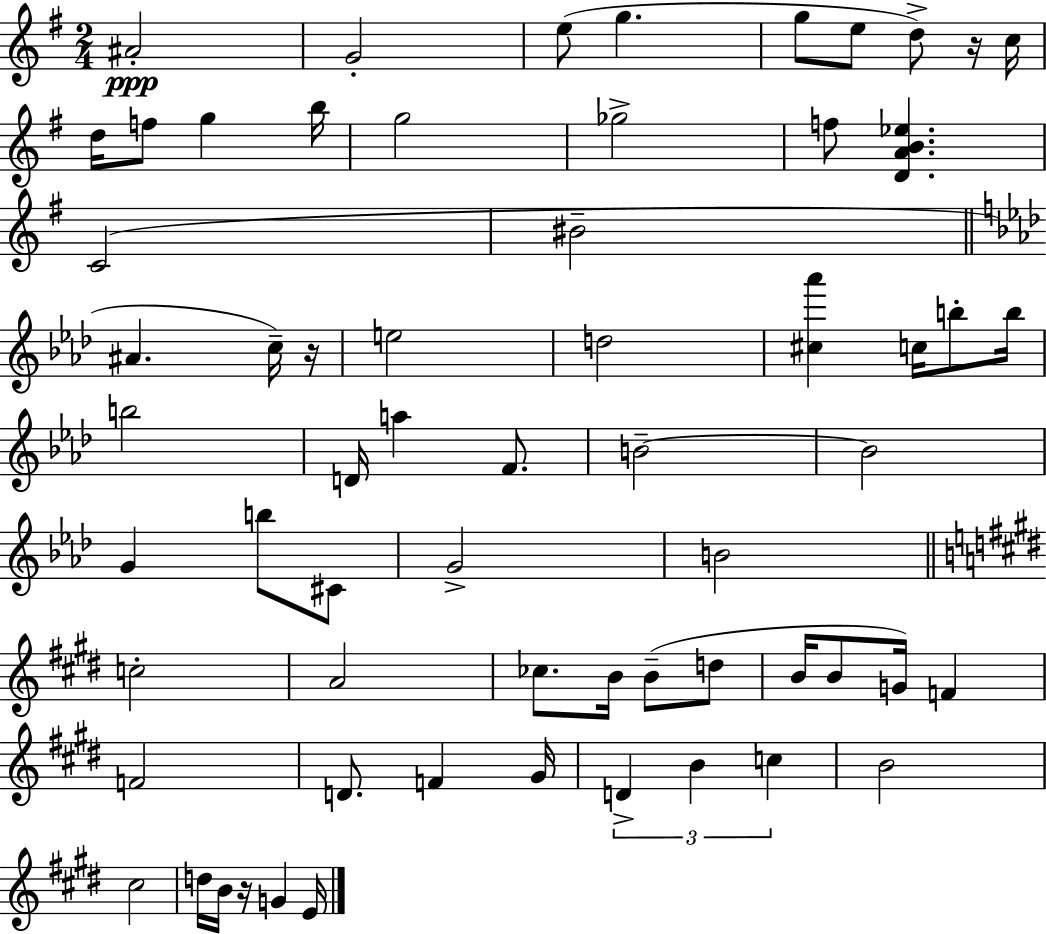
X:1
T:
M:2/4
L:1/8
K:Em
!ppp!.^A4 | .G4 | (e g3 | g e !accent!d) z/2 c/2 |
d/2 =f g2 b/2 | g4 | !accent!_g4 | =f [DAB_e]3 |
(C4 | !tenuto!^B4 ||
K:Ab
^A3 !tenuto!c/2) z/2 | =e4 | =d4 | [^ca']2 =c/2 .=b =b/2 |
=b4 | =D/2 =a2 F3/2 | !tenuto!=B4- | =B4 |
G2 =b ^C | !accent!G4 | =B4 ||
K:E
.=c4 | A4 | _c3/2 B/2 (!tenuto!B =d | B/2 B =G/2) =F2 |
=F4 | =D3/2 =F2 G/2 | (3!accent!=D2 B2 =c2 | B4 |
c4 | =d/2 B/2 z/2 =G2 E/2 |]